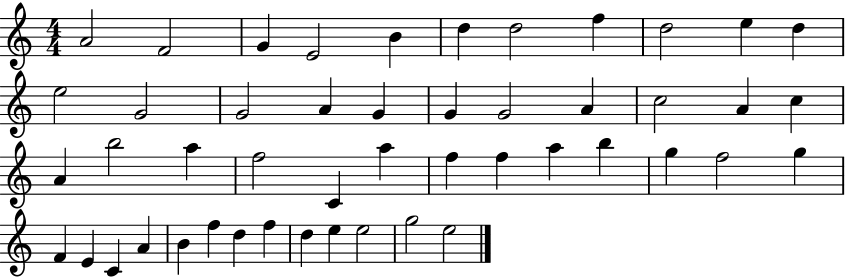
{
  \clef treble
  \numericTimeSignature
  \time 4/4
  \key c \major
  a'2 f'2 | g'4 e'2 b'4 | d''4 d''2 f''4 | d''2 e''4 d''4 | \break e''2 g'2 | g'2 a'4 g'4 | g'4 g'2 a'4 | c''2 a'4 c''4 | \break a'4 b''2 a''4 | f''2 c'4 a''4 | f''4 f''4 a''4 b''4 | g''4 f''2 g''4 | \break f'4 e'4 c'4 a'4 | b'4 f''4 d''4 f''4 | d''4 e''4 e''2 | g''2 e''2 | \break \bar "|."
}